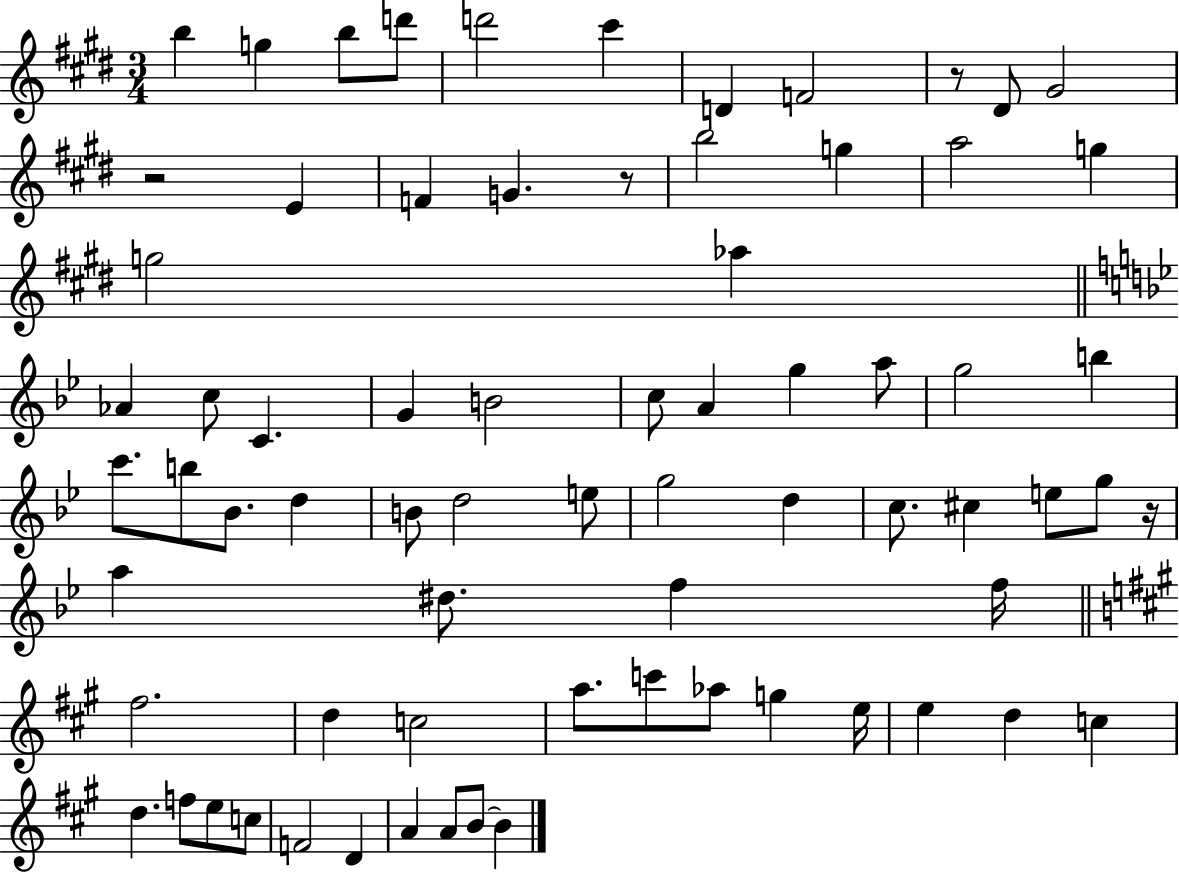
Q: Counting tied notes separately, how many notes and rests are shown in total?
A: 72